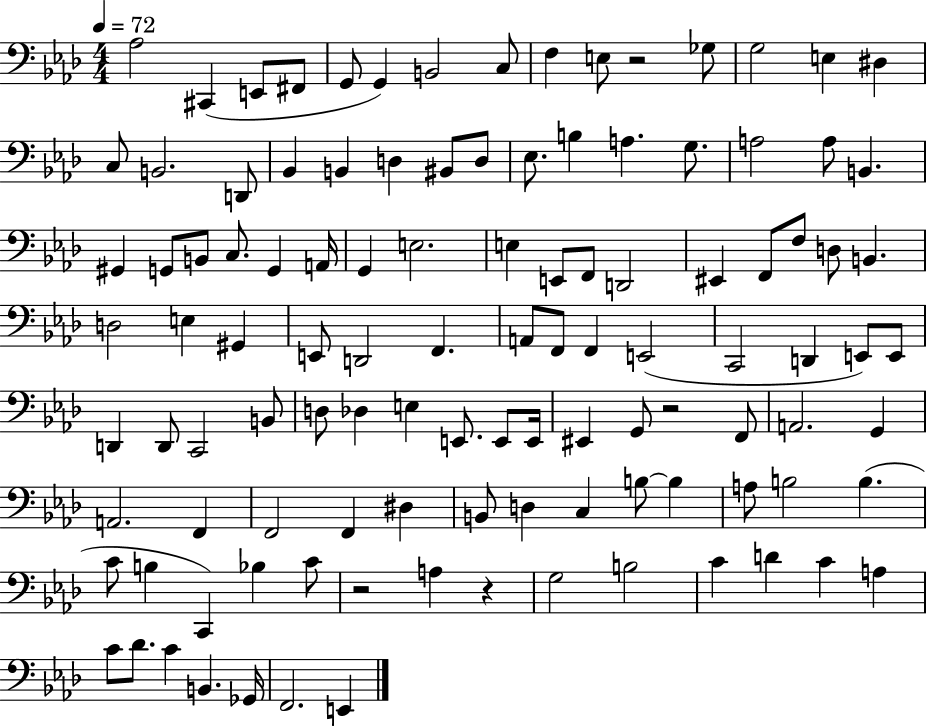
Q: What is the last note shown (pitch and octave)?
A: E2